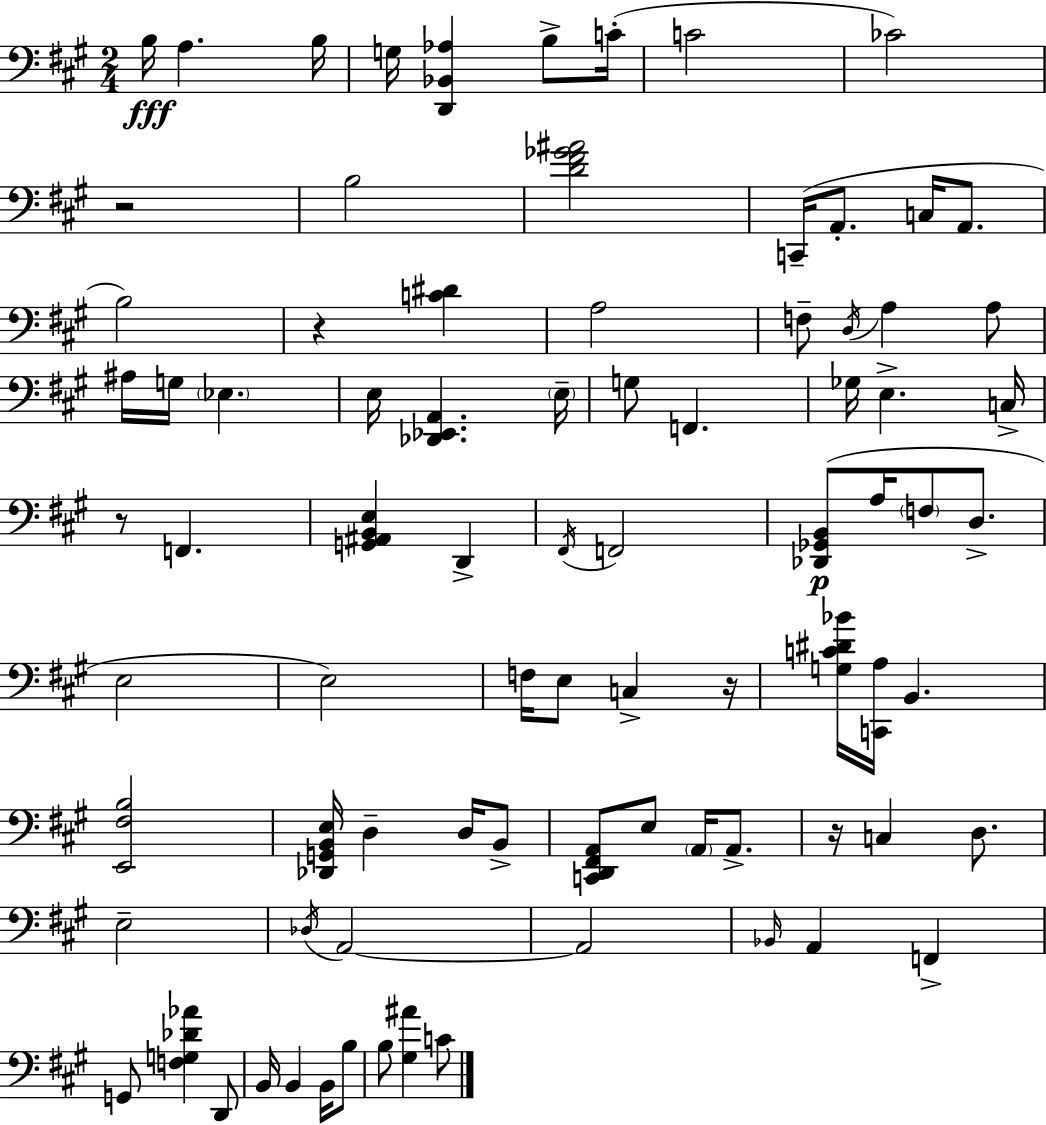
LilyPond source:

{
  \clef bass
  \numericTimeSignature
  \time 2/4
  \key a \major
  b16\fff a4. b16 | g16 <d, bes, aes>4 b8-> c'16-.( | c'2 | ces'2) | \break r2 | b2 | <d' fis' ges' ais'>2 | c,16--( a,8.-. c16 a,8. | \break b2) | r4 <c' dis'>4 | a2 | f8-- \acciaccatura { d16 } a4 a8 | \break ais16 g16 \parenthesize ees4. | e16 <des, ees, a,>4. \parenthesize e16-- | g8 f,4. | ges16 e4.-> c16-> | \break r8 f,4. | <g, ais, b, e>4 d,4-> | \acciaccatura { fis,16 } f,2 | <des, ges, b,>8(\p a16 \parenthesize f8 d8.-> | \break e2 | e2) | f16 e8 c4-> r16 | <g c' dis' bes'>16 <c, a>16 b,4. | \break <e, fis b>2 | <des, g, b, e>16 d4-- d16 b,8-> | <c, d, fis, a,>8 e8 \parenthesize a,16 a,8.-> | r16 c4 d8. | \break e2-- | \acciaccatura { des16 } a,2~ | a,2 | \grace { bes,16 } a,4 f,4-> | \break g,8 <f g des' aes'>4 d,8 | b,16 b,4 b,16 b8 | b8 <gis ais'>4 c'8 | \bar "|."
}